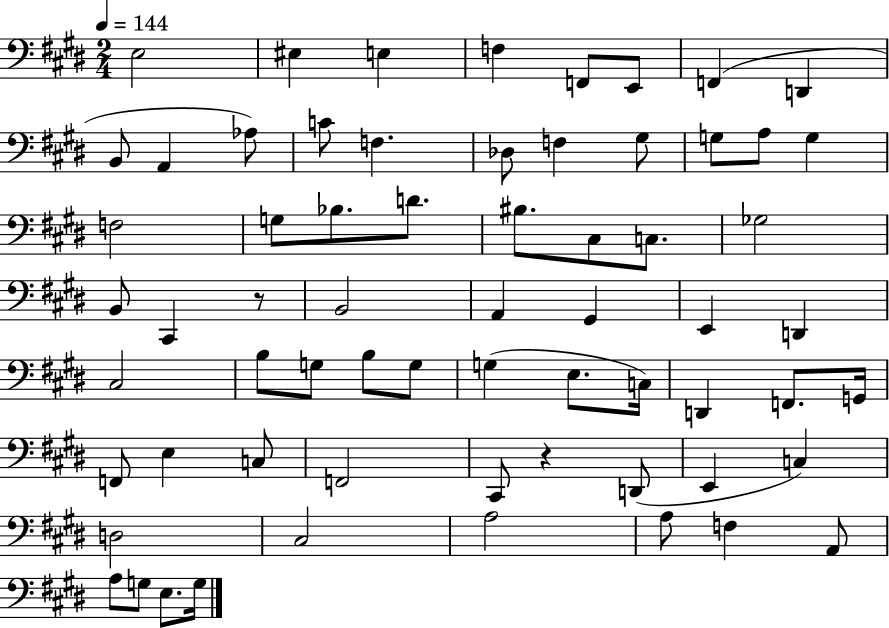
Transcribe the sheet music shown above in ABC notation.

X:1
T:
M:2/4
L:1/8
Q:1/4=144
K:E clef=bass
E,4 | ^E,2 =E,2 | =F,2 =F,, E,, | (=F,,2 =D,,2 |
B,, A,,2 _A,) | =C =F,3 | _D, =F,2 G, | =G, A, =G,2 |
=F,4 | =G, _B,3/2 =D3/2 | ^B,3/2 C, =C,3/2 | _G,4 |
B,, C,,2 z | B,,4 | A,,2 G,,2 | E,,2 =D,,2 |
C,4 | B, =G, B, =G, | (=G,2 E,3/2 =C,/2) | =D,,2 =F,,3/2 =G,,/2 |
=F,, E,2 =C, | =F,,4 | C,, z2 (=D,, | E,,2 =C,2) |
=D,4 | C,4 | A,4 | A, =F,2 A,, |
A, =G, E,3/2 =G,/2 |]